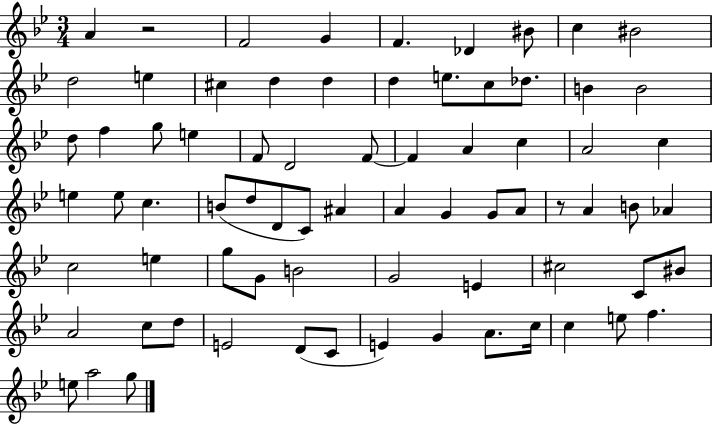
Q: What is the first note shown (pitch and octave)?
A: A4